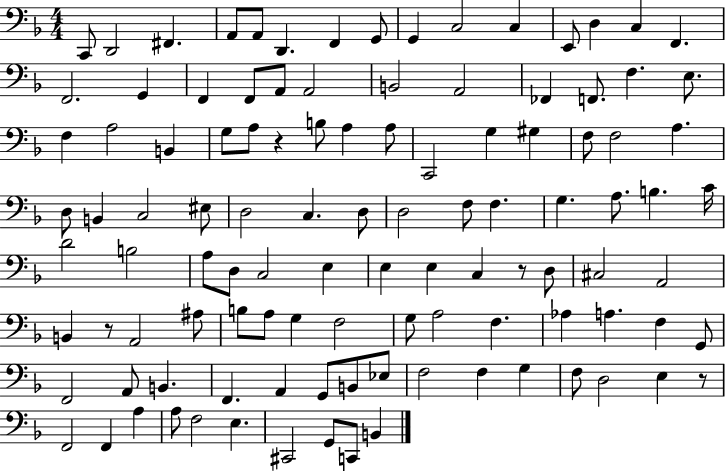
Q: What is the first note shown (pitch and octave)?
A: C2